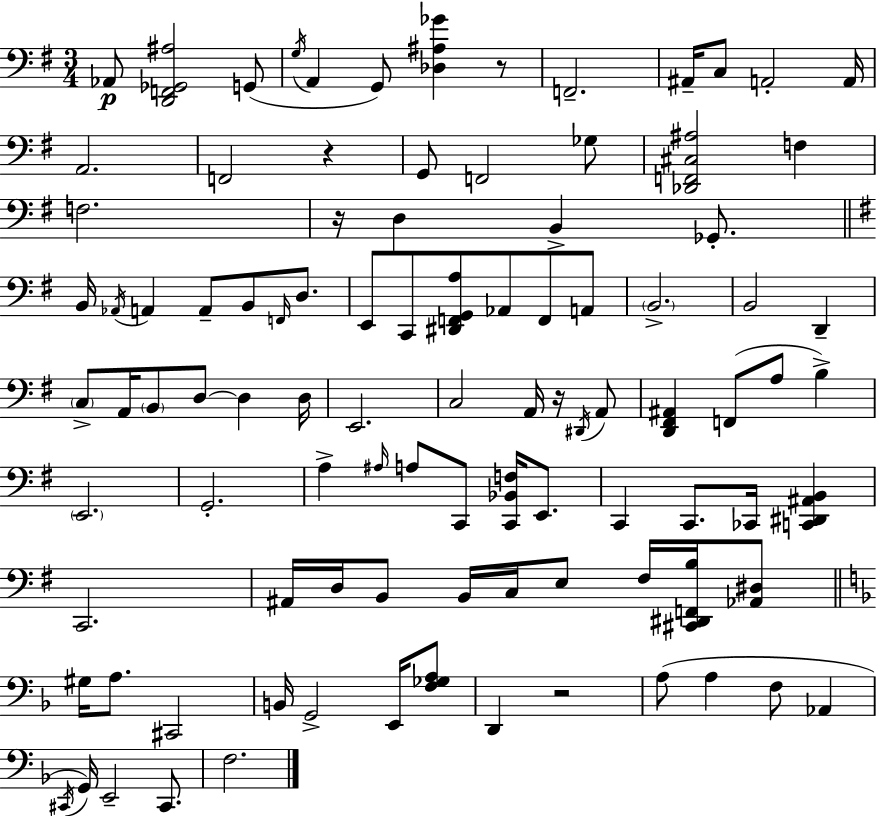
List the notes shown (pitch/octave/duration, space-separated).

Ab2/e [D2,F2,Gb2,A#3]/h G2/e {G3/s} A2/q G2/e [Db3,A#3,Gb4]/q R/e F2/h. A#2/s C3/e A2/h A2/s A2/h. F2/h R/q G2/e F2/h Gb3/e [Db2,F2,C#3,A#3]/h F3/q F3/h. R/s D3/q B2/q Gb2/e. B2/s {Ab2/s} A2/q A2/e B2/e {F2/s} D3/e. E2/e C2/e [D#2,F2,G2,A3]/e Ab2/e F2/e A2/e B2/h. B2/h D2/q C3/e A2/s B2/e D3/e D3/q D3/s E2/h. C3/h A2/s R/s {D#2/s} A2/e [D2,F#2,A#2]/q F2/e A3/e B3/q E2/h. G2/h. A3/q {A#3/s} A3/e C2/e [C2,Bb2,F3]/s E2/e. C2/q C2/e. Cb2/s [C2,D#2,A#2,B2]/q C2/h. A#2/s D3/s B2/e B2/s C3/s E3/e F#3/s [C#2,D#2,F2,B3]/s [Ab2,D#3]/e G#3/s A3/e. C#2/h B2/s G2/h E2/s [F3,Gb3,A3]/e D2/q R/h A3/e A3/q F3/e Ab2/q {C#2/s} G2/s E2/h C#2/e. F3/h.